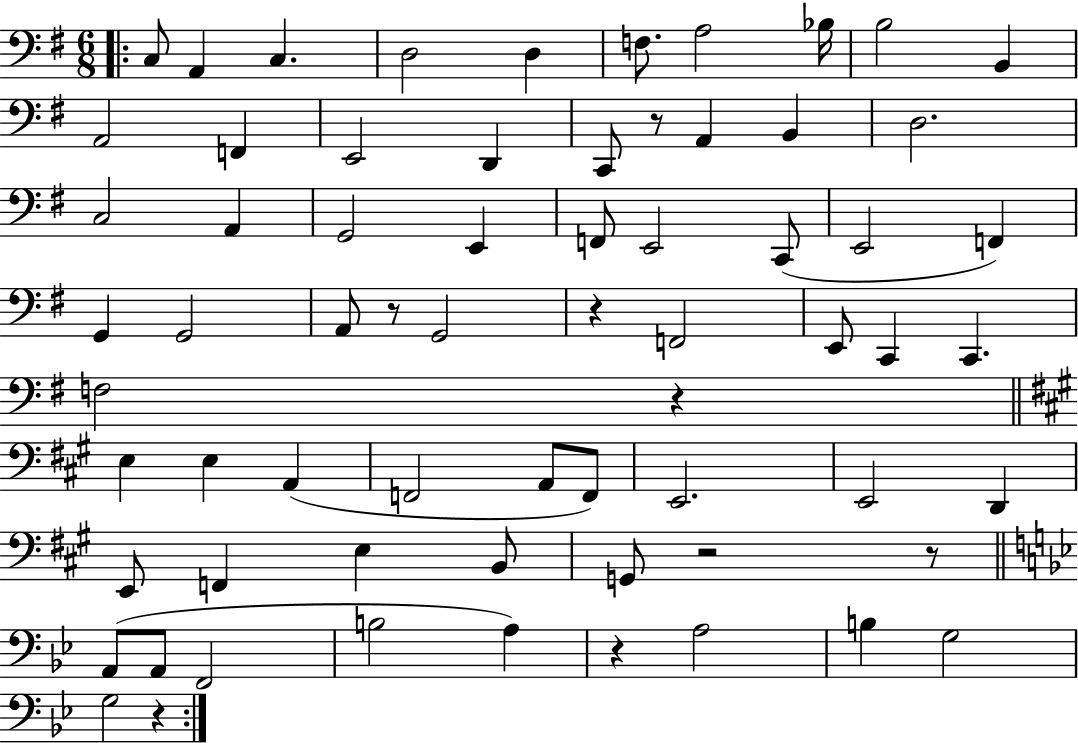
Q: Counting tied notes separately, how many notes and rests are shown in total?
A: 67